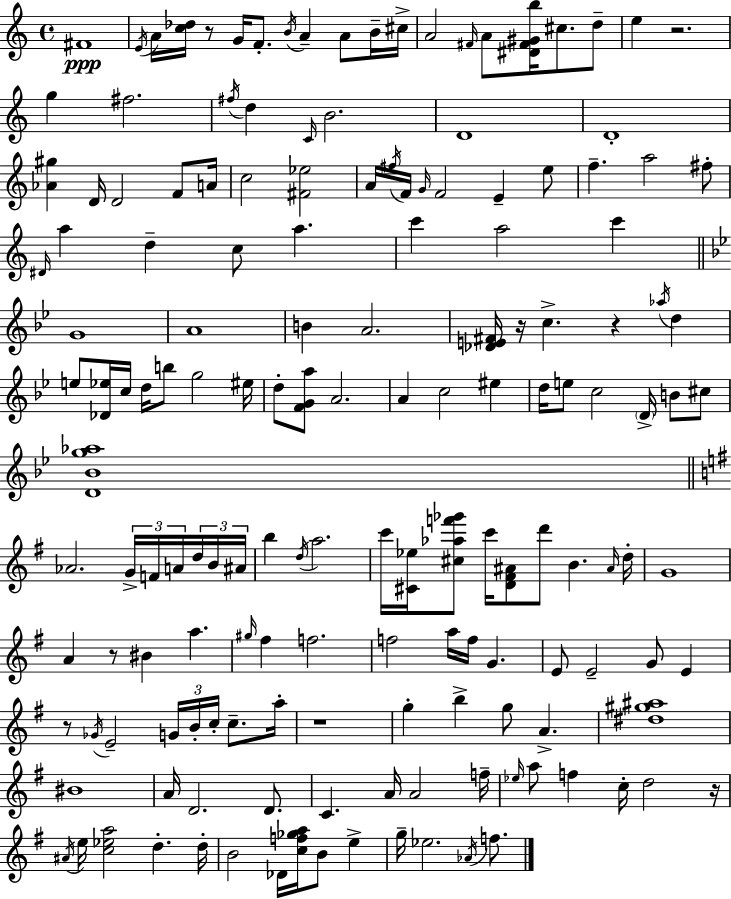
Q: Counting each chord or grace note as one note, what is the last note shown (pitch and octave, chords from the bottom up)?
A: F5